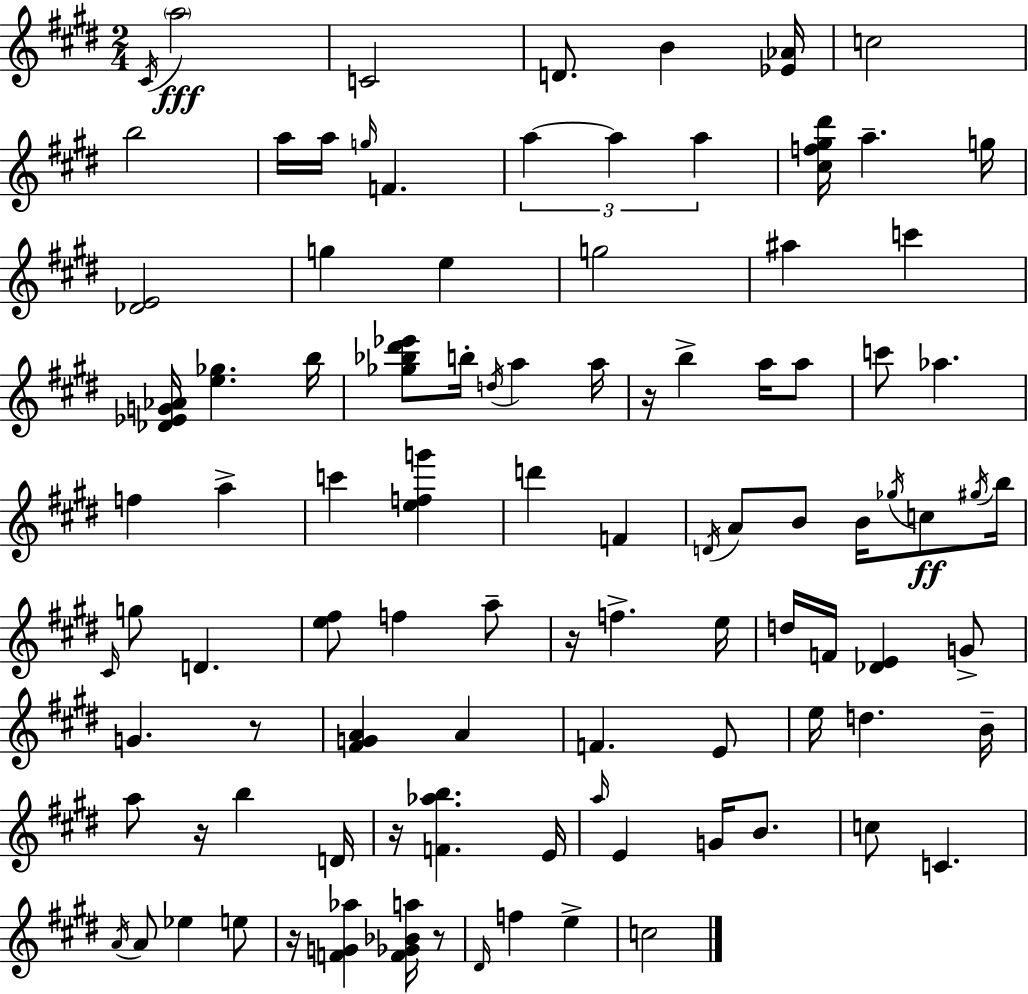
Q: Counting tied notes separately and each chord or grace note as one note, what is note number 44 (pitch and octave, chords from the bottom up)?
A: D4